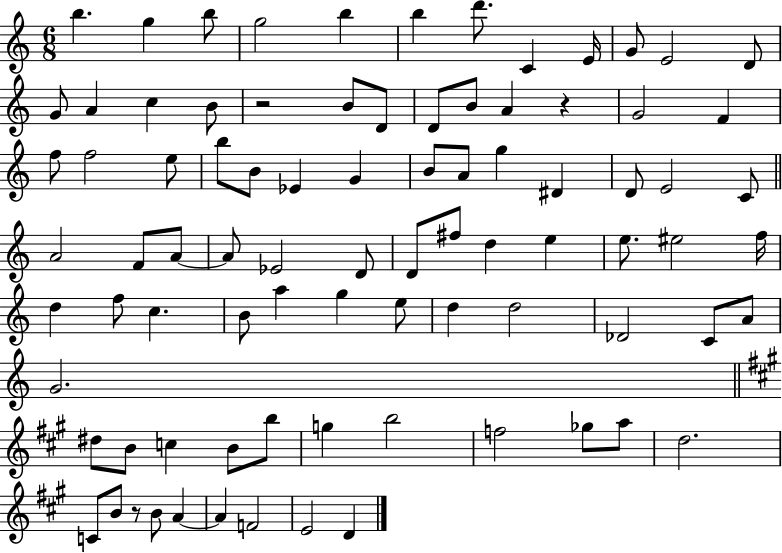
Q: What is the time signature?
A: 6/8